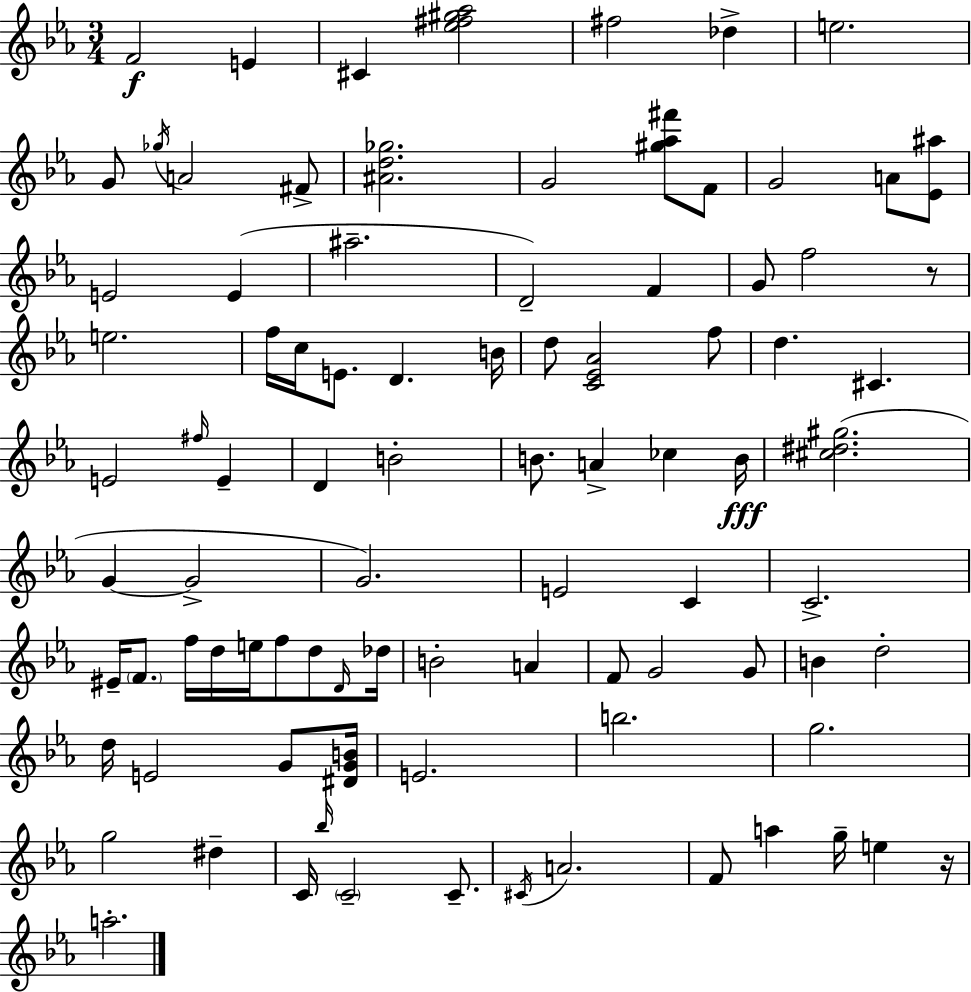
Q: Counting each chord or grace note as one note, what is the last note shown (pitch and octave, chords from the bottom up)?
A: A5